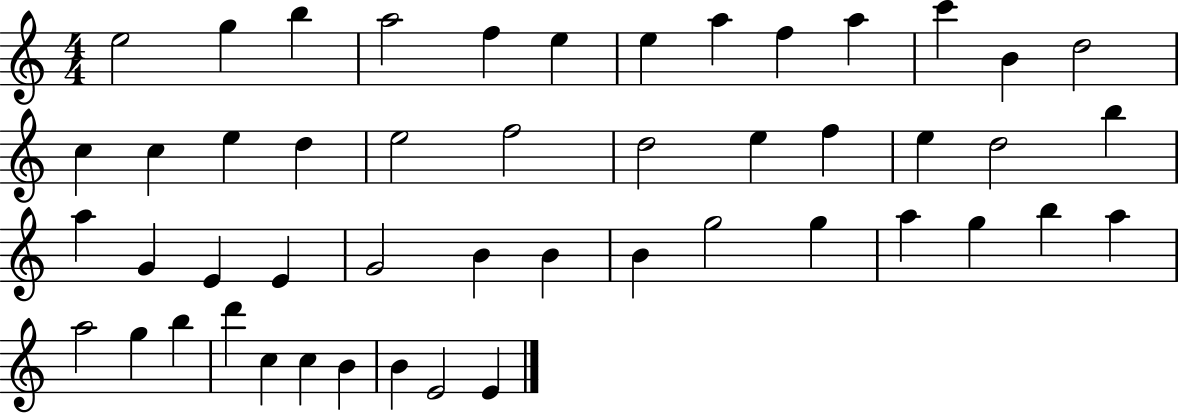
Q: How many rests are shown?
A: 0